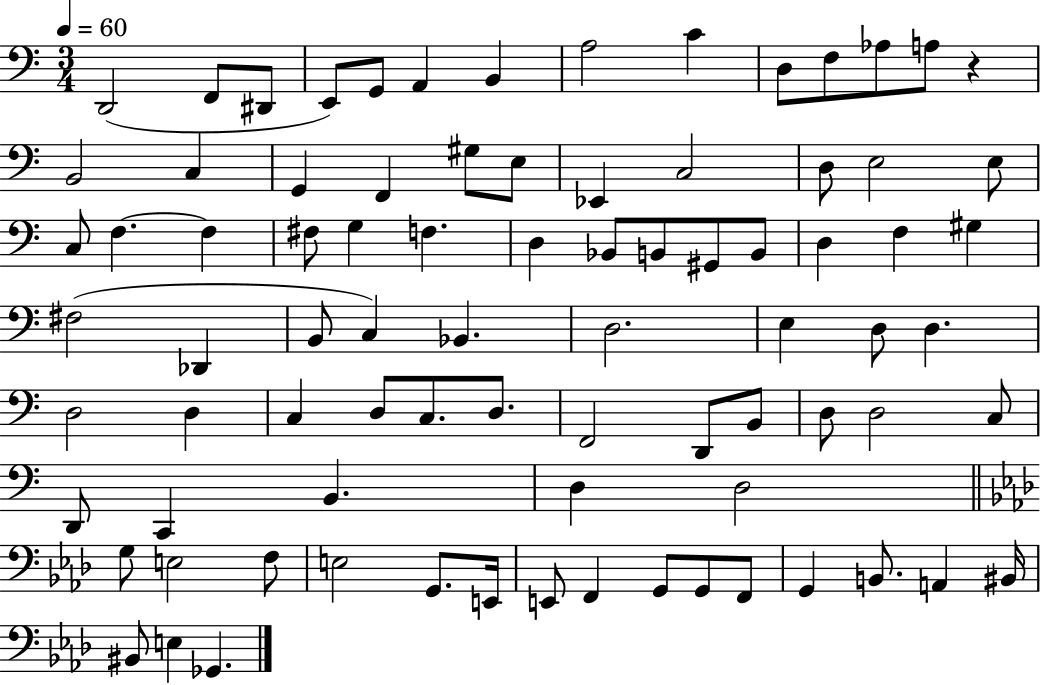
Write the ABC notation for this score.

X:1
T:
M:3/4
L:1/8
Q:1/4=60
K:C clef=bass
(D,,4 F,, ^D,, | E,,) G,, A,,2 B,,2 | A,4 C2 | D, F, _A, =A, z2 |
B,,4 C,2 | G,,2 F,,2 ^G, E, | _E,,2 C,4 | D, E,4 E, |
C, F,3- F,2 | ^F, G,2 =F,3 | D,2 _B,, =B,, ^G,, =B,, | D,2 F,2 ^G,2 |
(^F,4 _D,,2 | B,, C,2) _B,,3 | D,6 | E,2 D, D,3 |
D,4 D,2 | C,2 D, C,3/2 D,3/2 | F,,4 D,, B,, | D, D,4 C, |
D,, C,,2 B,,3 | D,2 D,4 ||
K:Ab clef=bass
G, =E,4 F, | =E,4 G,,3/2 =E,,/2 | =E,, F,,2 G,, G,, F,, | G,,2 =B,,3/2 =A,,2 ^B,,/2 |
^B,, =E,2 _G,,3 |]